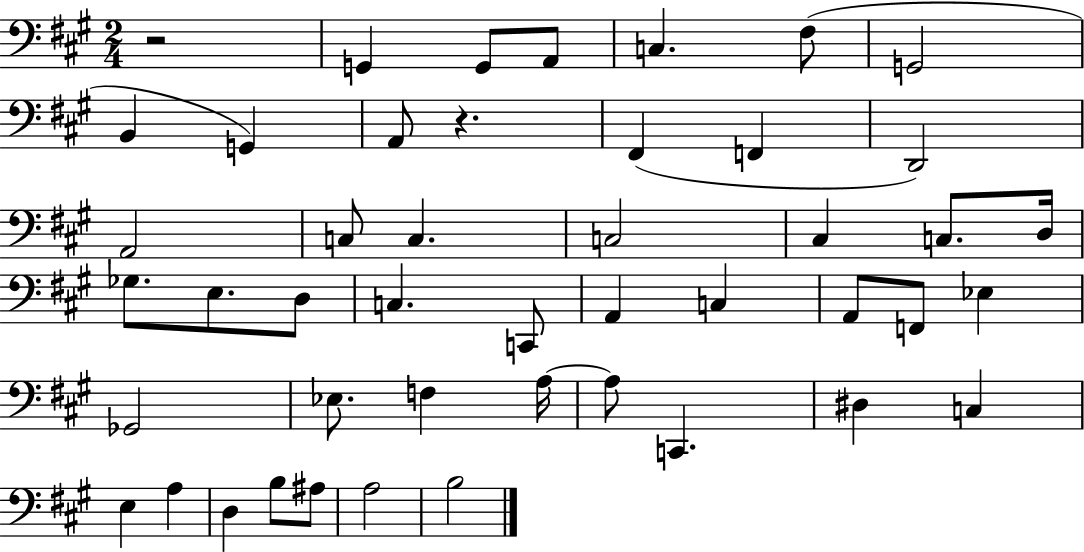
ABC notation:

X:1
T:
M:2/4
L:1/8
K:A clef=bass
z4 | =G,,2 =G,, A,, | =C,3 (F, | =G,,4 |
B,,2 =G,,2) | A,, z3 | (F,,2 =F,,2 | D,,4) |
A,,4 | =C, =C,3 | =C,4 | C,2 =C,3/2 D,/2 |
_G,3/2 E,3/2 D, | =C,3 =C,, | A,,2 =C,2 | A,, =F,, _E,2 |
_G,,4 | _E,3/2 =F,2 A,/2- | A, =C,,3 | ^D,2 =C,2 |
E,2 A,2 | D,2 B, ^A, | A,4 | B,4 |]